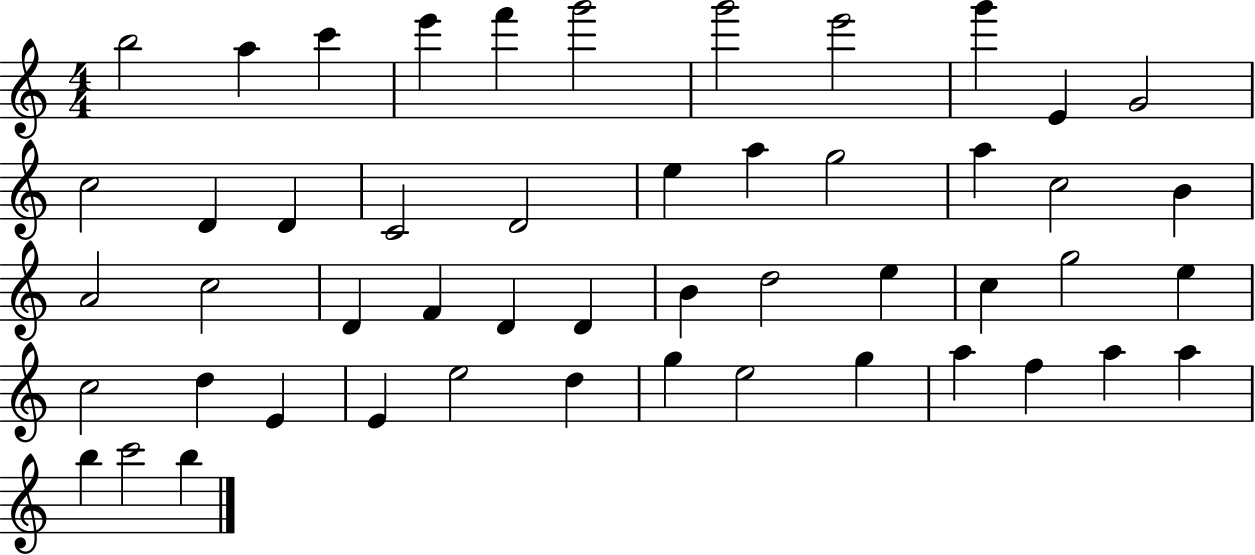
B5/h A5/q C6/q E6/q F6/q G6/h G6/h E6/h G6/q E4/q G4/h C5/h D4/q D4/q C4/h D4/h E5/q A5/q G5/h A5/q C5/h B4/q A4/h C5/h D4/q F4/q D4/q D4/q B4/q D5/h E5/q C5/q G5/h E5/q C5/h D5/q E4/q E4/q E5/h D5/q G5/q E5/h G5/q A5/q F5/q A5/q A5/q B5/q C6/h B5/q